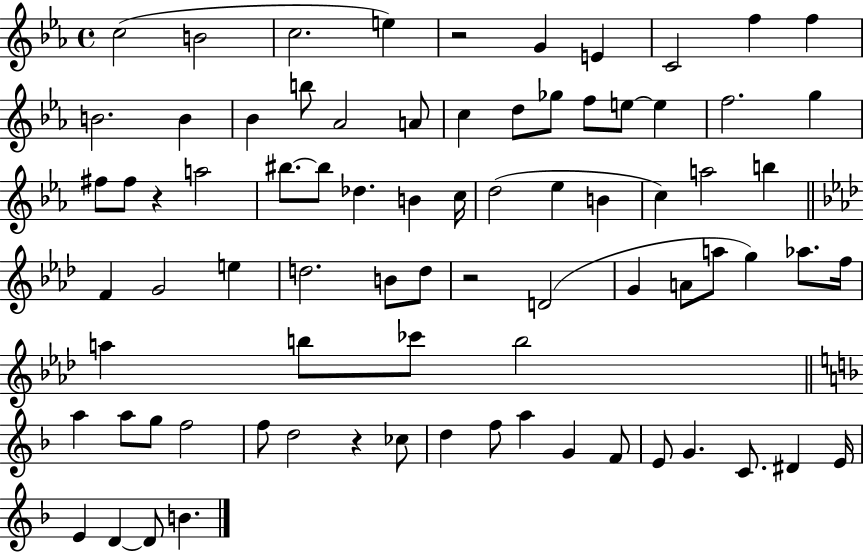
X:1
T:
M:C
L:1/8
K:Eb
(c4 =B4 | c6 =e2) | z4 G2 =E2 | C4 f2 f2 |
=B6 =B2 | B2 =b A4 =A | c2 d _g f =e- =e2 | f6 g2 |
^f ^f z2 =a4 | ^b3/2- ^b _d3 =B2 c/2 | (d4 e2 =B2 | c2) =a4 =b2 ||
K:Fm
F2 G4 =e2 | =d6 =B =d | z4 (=D4 | G2 =A =a g2) _a3/2 f/2 |
=a2 =b _c' =b4 ||
K:F
a2 a g f4 | f d4 z2 _c | d2 f a2 G2 F | E G3 C3/2 ^D2 E/2 |
E2 D2- D =B3 |]